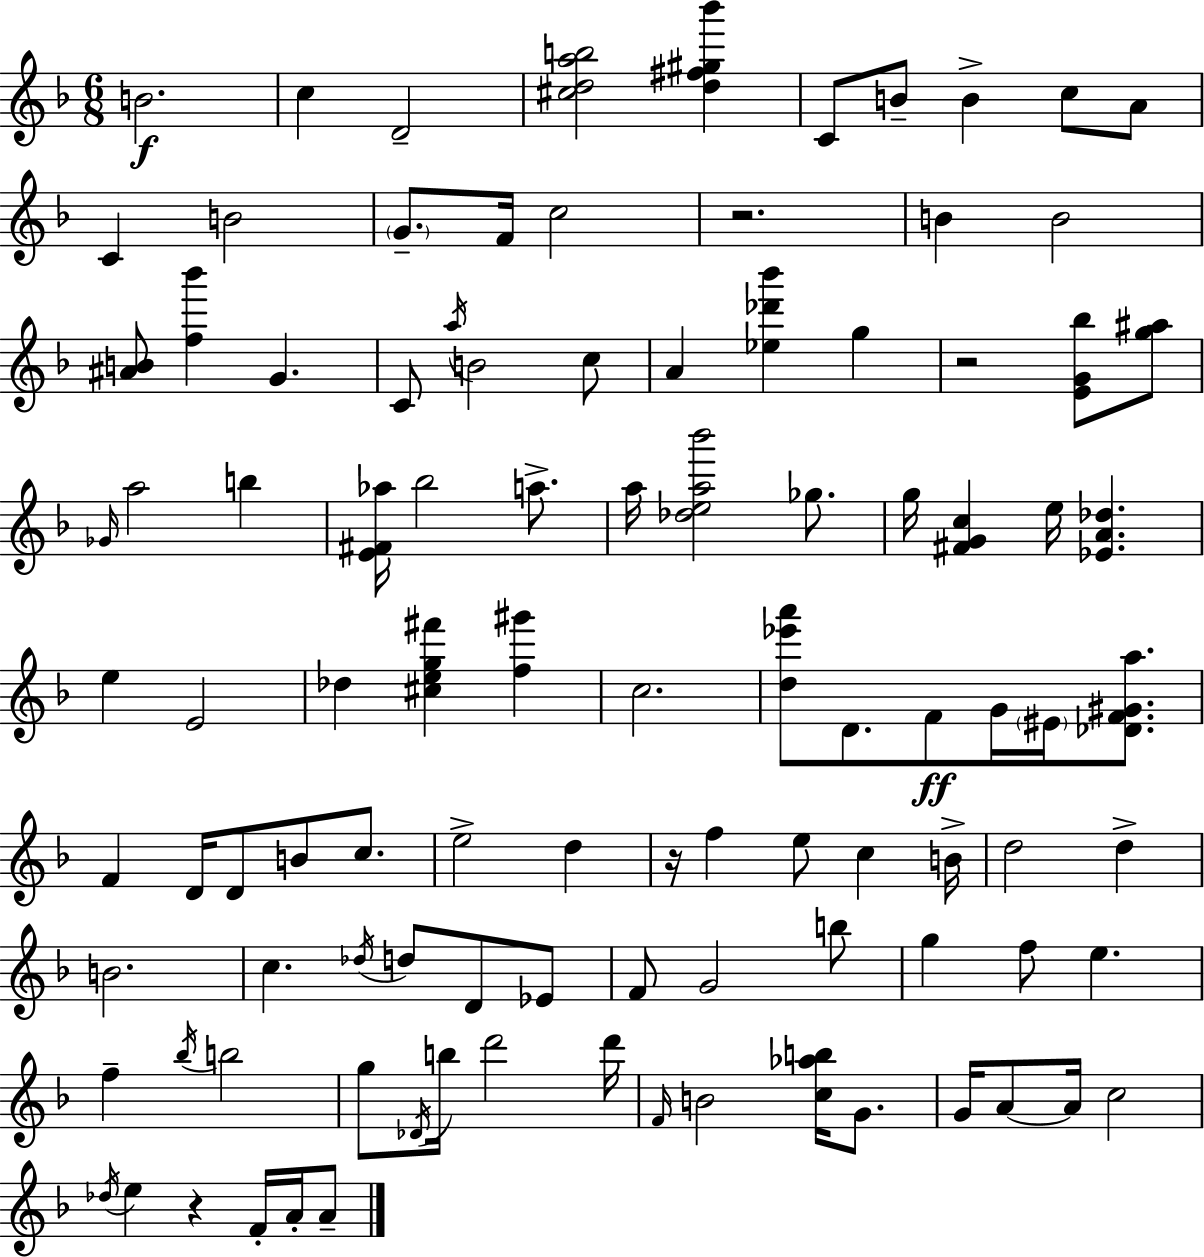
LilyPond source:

{
  \clef treble
  \numericTimeSignature
  \time 6/8
  \key d \minor
  b'2.\f | c''4 d'2-- | <cis'' d'' a'' b''>2 <d'' fis'' gis'' bes'''>4 | c'8 b'8-- b'4-> c''8 a'8 | \break c'4 b'2 | \parenthesize g'8.-- f'16 c''2 | r2. | b'4 b'2 | \break <ais' b'>8 <f'' bes'''>4 g'4. | c'8 \acciaccatura { a''16 } b'2 c''8 | a'4 <ees'' des''' bes'''>4 g''4 | r2 <e' g' bes''>8 <g'' ais''>8 | \break \grace { ges'16 } a''2 b''4 | <e' fis' aes''>16 bes''2 a''8.-> | a''16 <des'' e'' a'' bes'''>2 ges''8. | g''16 <fis' g' c''>4 e''16 <ees' a' des''>4. | \break e''4 e'2 | des''4 <cis'' e'' g'' fis'''>4 <f'' gis'''>4 | c''2. | <d'' ees''' a'''>8 d'8. f'8\ff g'16 \parenthesize eis'16 <des' f' gis' a''>8. | \break f'4 d'16 d'8 b'8 c''8. | e''2-> d''4 | r16 f''4 e''8 c''4 b'16-> | d''2 d''4-> | \break b'2. | c''4. \acciaccatura { des''16 } d''8 d'8 ees'8 | f'8 g'2 b''8 | g''4 f''8 e''4. | \break f''4-- \acciaccatura { bes''16 } b''2 | g''8 \acciaccatura { des'16 } b''16 d'''2 d'''16 | \grace { f'16 } b'2 <c'' aes'' b''>16 g'8. | g'16 a'8~ a'16 c''2 | \break \acciaccatura { des''16 } e''4 r4 f'16-. a'16-. a'8-- | \bar "|."
}